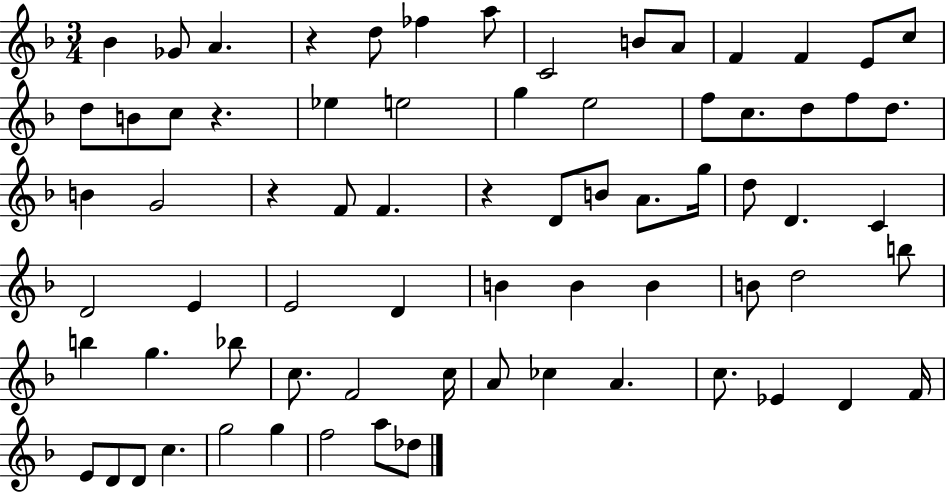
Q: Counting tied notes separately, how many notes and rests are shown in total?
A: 72